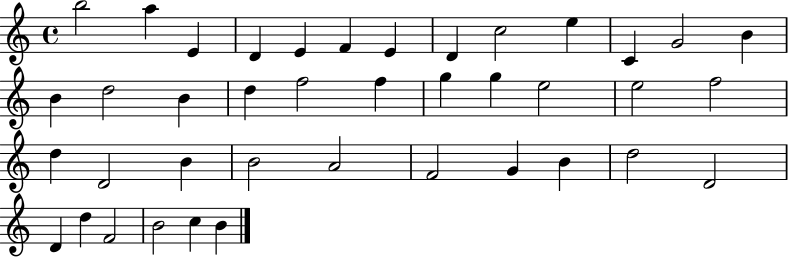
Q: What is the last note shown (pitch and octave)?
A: B4